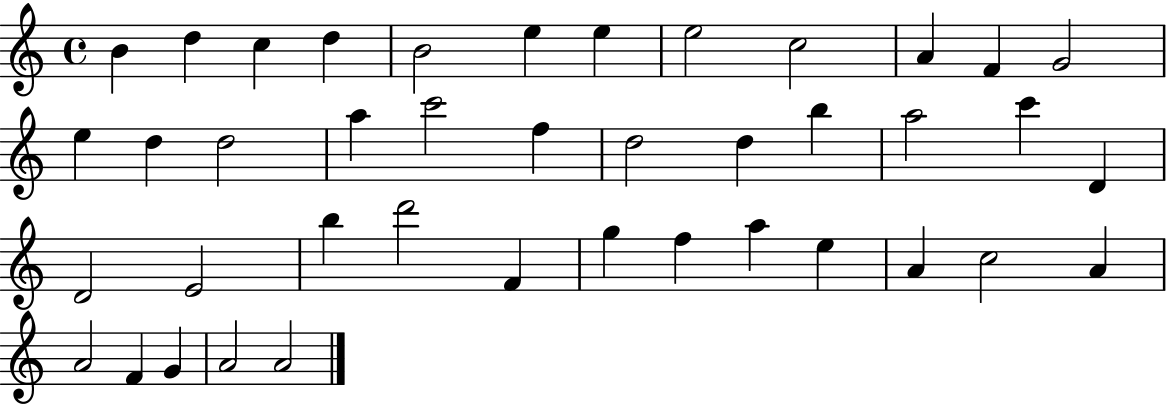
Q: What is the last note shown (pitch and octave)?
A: A4